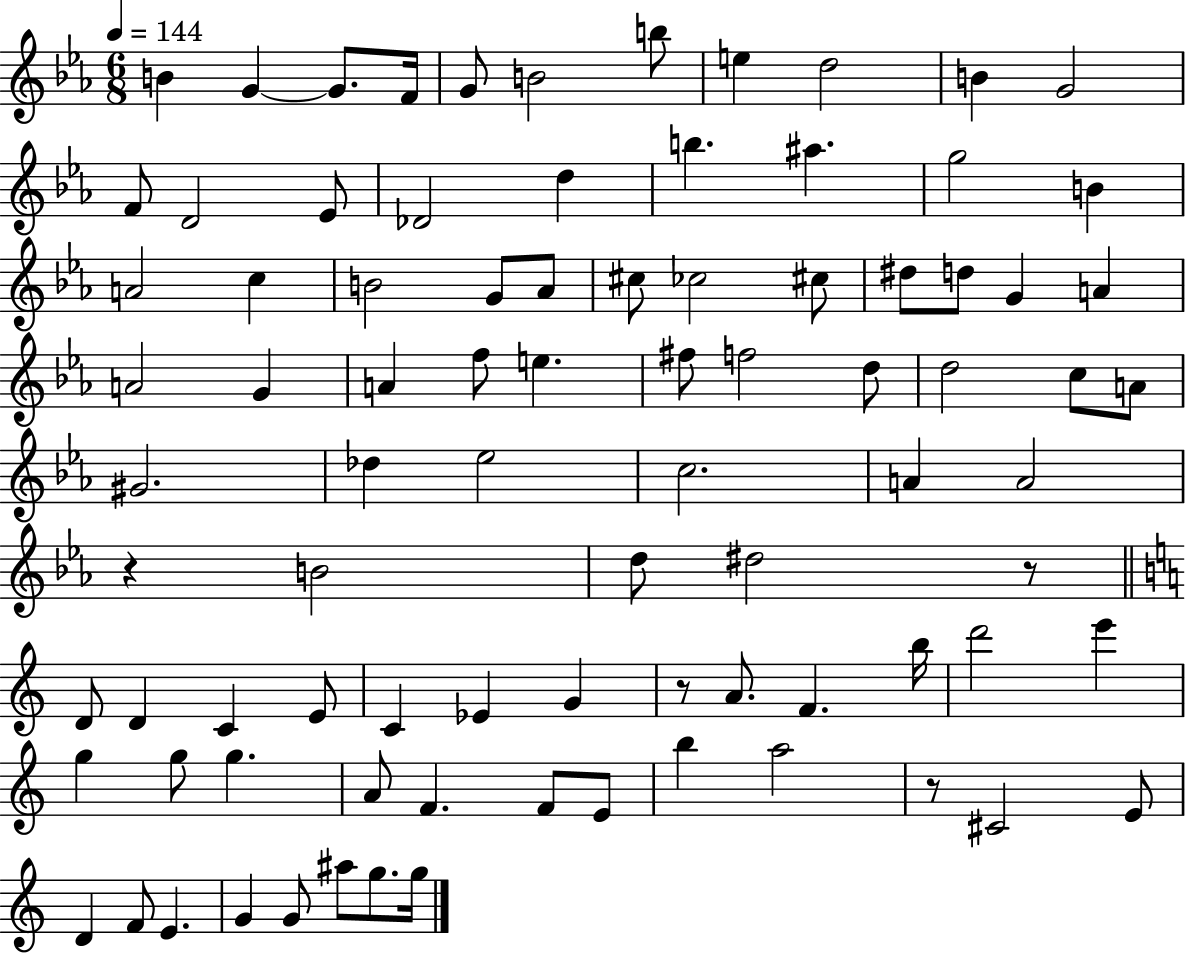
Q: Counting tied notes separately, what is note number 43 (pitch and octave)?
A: A4